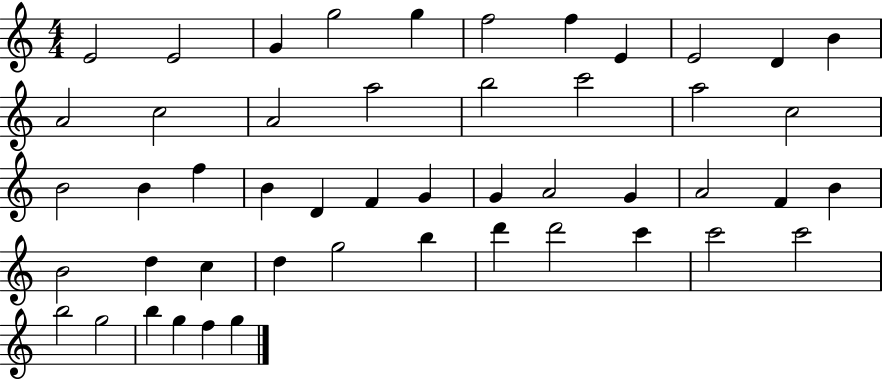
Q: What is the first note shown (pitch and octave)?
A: E4